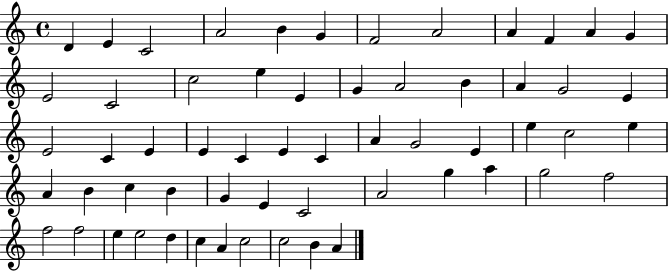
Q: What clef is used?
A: treble